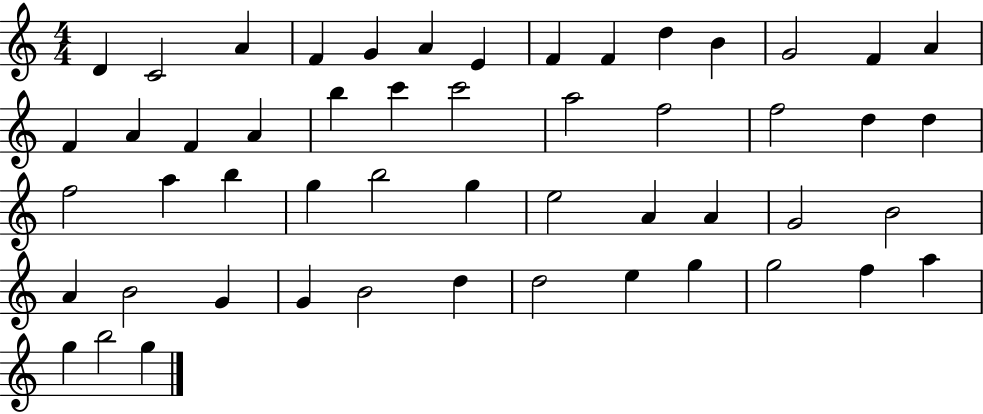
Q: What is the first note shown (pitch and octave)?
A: D4